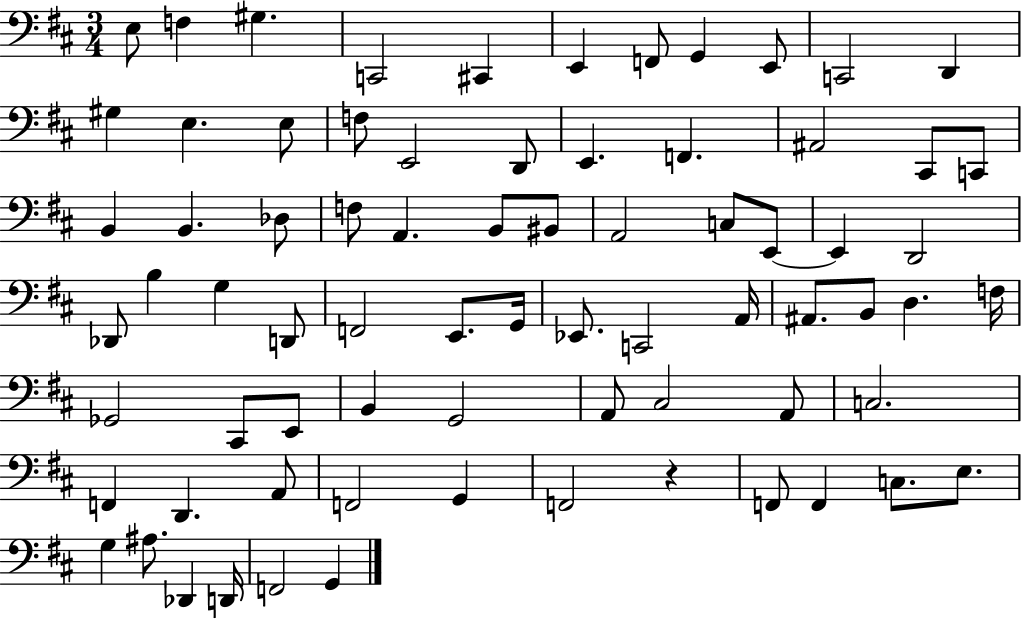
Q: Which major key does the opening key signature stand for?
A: D major